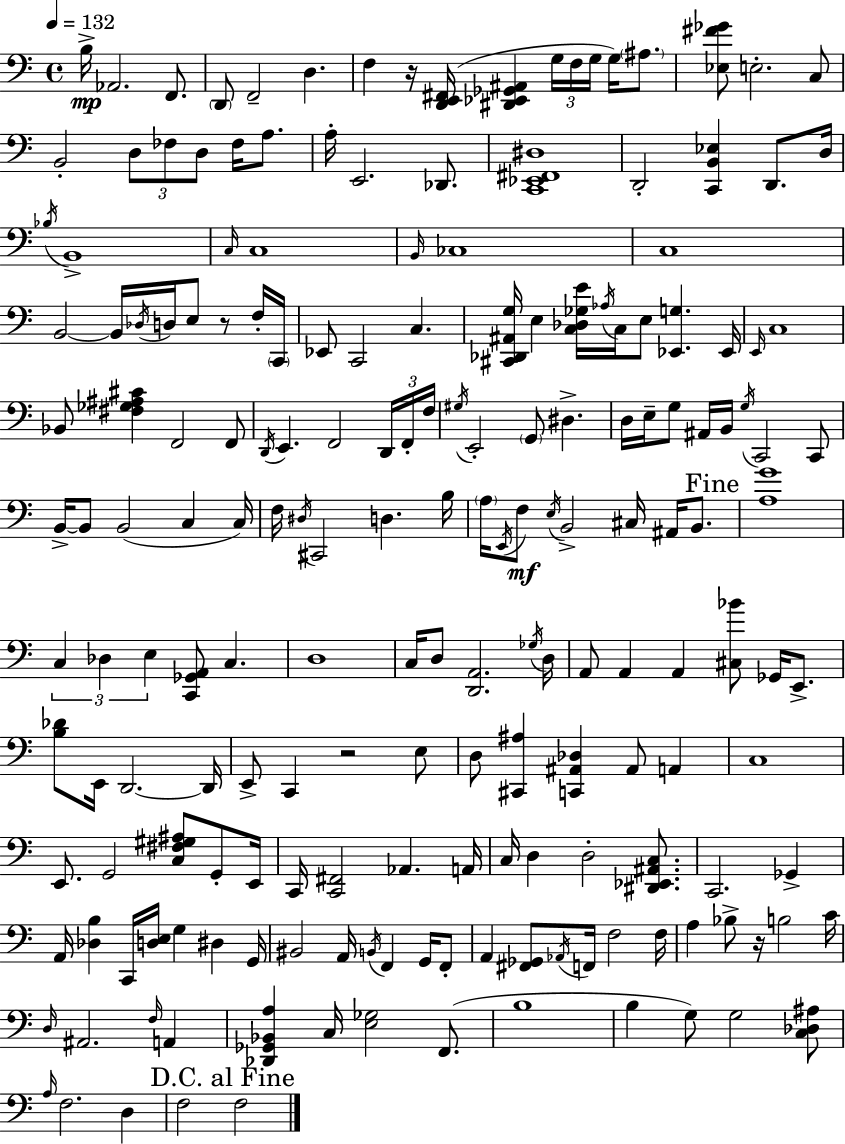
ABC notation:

X:1
T:
M:C
L:1/8
Q:1/4=132
K:Am clef=bass
!mp!!accent!B,/2 _A,,6 F,,3/2 | D,, !tenuto!F,,4 D,3 | F,2 z/2 ([D,,E,,^F,,]/2 [^D,,_E,,_G,,^A,,]2 (3=G,/2 =F,/2 =G,/2 =G,/2) ^A,3/2 | [_E,^F_G] .=E,6 C, |
.B,,4 (3D, _F, D, _F,/2 A,3/2 | .A,/2 E,,6 _D,,3/2 | [C,,_E,,^F,,^D,]8 | .D,,4 [C,,B,,_E,]2 D,,3/2 D,/2 |
{/_B,/2} !accent!=B,,8 | {C,/2} C,8 | {B,,/2} _C,8 | C,8 |
B,,4- B,,/2 {/_D,/2} =D,/2 E, z .F,/2 C,,/2 | _E,, C,,4 C,3 | [^C,,_D,,^A,,G,]/2 E,2 [=C,_D,_G,E]/2 {/_A,/2} =C,/2 E, [_E,,=G,]3 _E,,/2 | {E,,/2} C,8 |
_B,, [^F,_G,^A,^C]2 =F,,4 =F,, | {/D,,/2} E,,3 F,,4 (3D,,/2 .F,,/2 F,/2 | {/^G,/2} .E,,4 =G,, !accent!^D,3 | D,/2 !tenuto!E,/2 G, ^A,,/2 B,,/2 {/G,/2} C,,4 C,, |
!accent!B,,/2- B,, (B,,4 C,2 C,/2) | F,/2 {/^D,/2} ^C,,4 =D,3 B,/2 | A,/2 {/E,,/2} !mf!F, {/E,/2} !accent!B,,4 ^C,/2 ^A,,/2 B,,3/2 "^Fine"| [A,G]8 |
(3C,2 _D,2 E,2 [C,,_G,,A,,] C,3 | D,8 | C,/2 D, [D,,A,,]6 {/_G,/2} D,/2 | A,, A,,2 A,,2 [^C,_B] _G,,/2 !accent!E,,3/2 |
[B,_D] E,,/2 =D,,6- =D,,/2 | !accent!E,, C,,2 z4 E, | D, [^C,,^A,]2 [=C,,^A,,_D,]2 ^A,, =A,,2 | C,8 |
E,,3/2 G,,4 [C,^F,^G,^A,] .=G,, E,,/2 | C,,/2 [C,,^F,,]4 _A,,3 =A,,/2 | C,/2 D,2 .D,4 [^D,,_E,,^A,,C,]3/2 | C,,6 !accent!_G,,2 |
A,,/2 [_D,B,]2 C,,/2 [=D,E,]/2 G,2 ^D,2 G,,/2 | ^B,,4 A,,/2 {/=B,,/2} F,,2 G,,/2 .F,, | A,,2 [^F,,_G,,] {/_A,,/2} =F,,/2 =F,4 =F,/2 | A,2 !accent!_B, z/2 =B,4 C/2 |
{D,/2} ^A,,6 {F,/2} =A,,2 | [_D,,_G,,_B,,A,]2 C,/2 [E,_G,]4 (F,,3/2 | B,8 | B,2 G,) G,4 [C,_D,^A,] |
{A,/2} F,6 D,2 | F,4 F,4 "^D.C. al Fine"|]